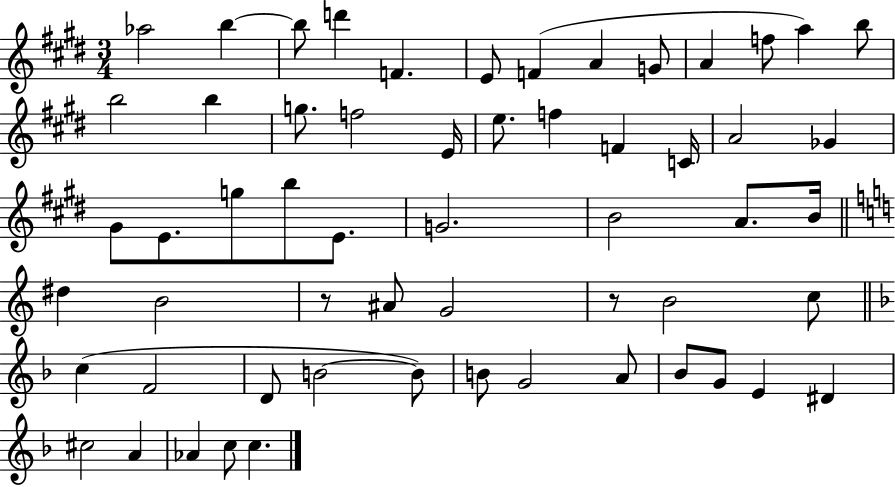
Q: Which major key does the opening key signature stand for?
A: E major